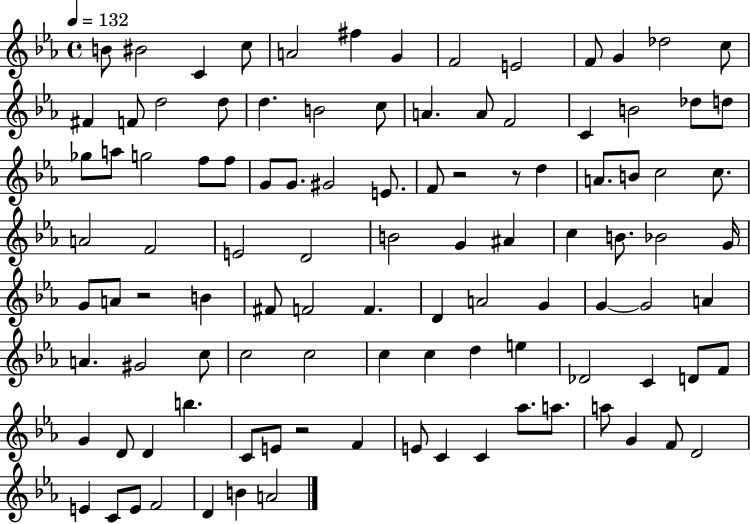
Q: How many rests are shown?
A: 4